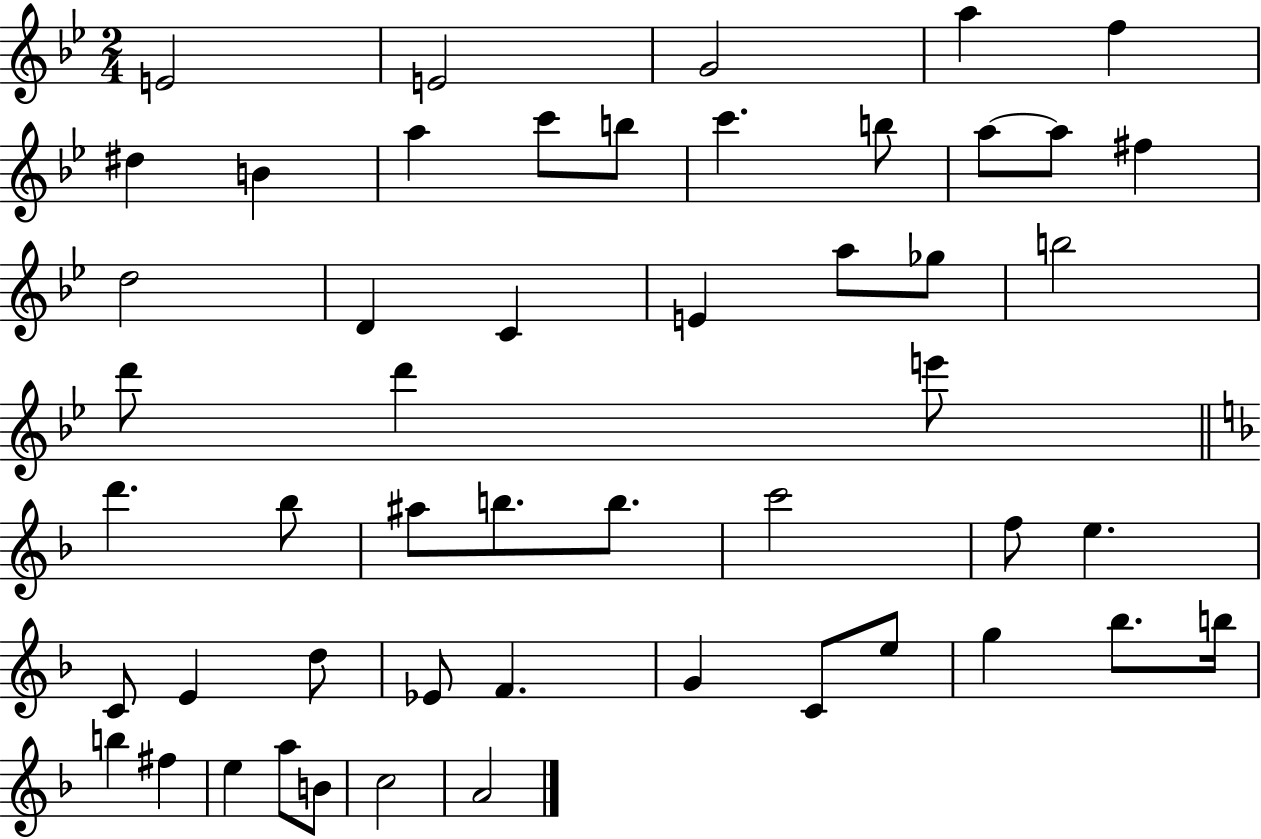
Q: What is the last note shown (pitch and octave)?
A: A4